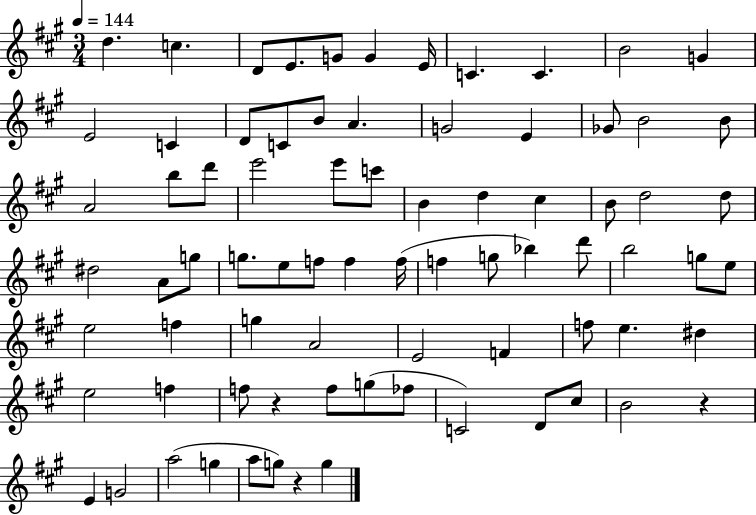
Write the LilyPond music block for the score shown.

{
  \clef treble
  \numericTimeSignature
  \time 3/4
  \key a \major
  \tempo 4 = 144
  d''4. c''4. | d'8 e'8. g'8 g'4 e'16 | c'4. c'4. | b'2 g'4 | \break e'2 c'4 | d'8 c'8 b'8 a'4. | g'2 e'4 | ges'8 b'2 b'8 | \break a'2 b''8 d'''8 | e'''2 e'''8 c'''8 | b'4 d''4 cis''4 | b'8 d''2 d''8 | \break dis''2 a'8 g''8 | g''8. e''8 f''8 f''4 f''16( | f''4 g''8 bes''4) d'''8 | b''2 g''8 e''8 | \break e''2 f''4 | g''4 a'2 | e'2 f'4 | f''8 e''4. dis''4 | \break e''2 f''4 | f''8 r4 f''8 g''8( fes''8 | c'2) d'8 cis''8 | b'2 r4 | \break e'4 g'2 | a''2( g''4 | a''8 g''8) r4 g''4 | \bar "|."
}